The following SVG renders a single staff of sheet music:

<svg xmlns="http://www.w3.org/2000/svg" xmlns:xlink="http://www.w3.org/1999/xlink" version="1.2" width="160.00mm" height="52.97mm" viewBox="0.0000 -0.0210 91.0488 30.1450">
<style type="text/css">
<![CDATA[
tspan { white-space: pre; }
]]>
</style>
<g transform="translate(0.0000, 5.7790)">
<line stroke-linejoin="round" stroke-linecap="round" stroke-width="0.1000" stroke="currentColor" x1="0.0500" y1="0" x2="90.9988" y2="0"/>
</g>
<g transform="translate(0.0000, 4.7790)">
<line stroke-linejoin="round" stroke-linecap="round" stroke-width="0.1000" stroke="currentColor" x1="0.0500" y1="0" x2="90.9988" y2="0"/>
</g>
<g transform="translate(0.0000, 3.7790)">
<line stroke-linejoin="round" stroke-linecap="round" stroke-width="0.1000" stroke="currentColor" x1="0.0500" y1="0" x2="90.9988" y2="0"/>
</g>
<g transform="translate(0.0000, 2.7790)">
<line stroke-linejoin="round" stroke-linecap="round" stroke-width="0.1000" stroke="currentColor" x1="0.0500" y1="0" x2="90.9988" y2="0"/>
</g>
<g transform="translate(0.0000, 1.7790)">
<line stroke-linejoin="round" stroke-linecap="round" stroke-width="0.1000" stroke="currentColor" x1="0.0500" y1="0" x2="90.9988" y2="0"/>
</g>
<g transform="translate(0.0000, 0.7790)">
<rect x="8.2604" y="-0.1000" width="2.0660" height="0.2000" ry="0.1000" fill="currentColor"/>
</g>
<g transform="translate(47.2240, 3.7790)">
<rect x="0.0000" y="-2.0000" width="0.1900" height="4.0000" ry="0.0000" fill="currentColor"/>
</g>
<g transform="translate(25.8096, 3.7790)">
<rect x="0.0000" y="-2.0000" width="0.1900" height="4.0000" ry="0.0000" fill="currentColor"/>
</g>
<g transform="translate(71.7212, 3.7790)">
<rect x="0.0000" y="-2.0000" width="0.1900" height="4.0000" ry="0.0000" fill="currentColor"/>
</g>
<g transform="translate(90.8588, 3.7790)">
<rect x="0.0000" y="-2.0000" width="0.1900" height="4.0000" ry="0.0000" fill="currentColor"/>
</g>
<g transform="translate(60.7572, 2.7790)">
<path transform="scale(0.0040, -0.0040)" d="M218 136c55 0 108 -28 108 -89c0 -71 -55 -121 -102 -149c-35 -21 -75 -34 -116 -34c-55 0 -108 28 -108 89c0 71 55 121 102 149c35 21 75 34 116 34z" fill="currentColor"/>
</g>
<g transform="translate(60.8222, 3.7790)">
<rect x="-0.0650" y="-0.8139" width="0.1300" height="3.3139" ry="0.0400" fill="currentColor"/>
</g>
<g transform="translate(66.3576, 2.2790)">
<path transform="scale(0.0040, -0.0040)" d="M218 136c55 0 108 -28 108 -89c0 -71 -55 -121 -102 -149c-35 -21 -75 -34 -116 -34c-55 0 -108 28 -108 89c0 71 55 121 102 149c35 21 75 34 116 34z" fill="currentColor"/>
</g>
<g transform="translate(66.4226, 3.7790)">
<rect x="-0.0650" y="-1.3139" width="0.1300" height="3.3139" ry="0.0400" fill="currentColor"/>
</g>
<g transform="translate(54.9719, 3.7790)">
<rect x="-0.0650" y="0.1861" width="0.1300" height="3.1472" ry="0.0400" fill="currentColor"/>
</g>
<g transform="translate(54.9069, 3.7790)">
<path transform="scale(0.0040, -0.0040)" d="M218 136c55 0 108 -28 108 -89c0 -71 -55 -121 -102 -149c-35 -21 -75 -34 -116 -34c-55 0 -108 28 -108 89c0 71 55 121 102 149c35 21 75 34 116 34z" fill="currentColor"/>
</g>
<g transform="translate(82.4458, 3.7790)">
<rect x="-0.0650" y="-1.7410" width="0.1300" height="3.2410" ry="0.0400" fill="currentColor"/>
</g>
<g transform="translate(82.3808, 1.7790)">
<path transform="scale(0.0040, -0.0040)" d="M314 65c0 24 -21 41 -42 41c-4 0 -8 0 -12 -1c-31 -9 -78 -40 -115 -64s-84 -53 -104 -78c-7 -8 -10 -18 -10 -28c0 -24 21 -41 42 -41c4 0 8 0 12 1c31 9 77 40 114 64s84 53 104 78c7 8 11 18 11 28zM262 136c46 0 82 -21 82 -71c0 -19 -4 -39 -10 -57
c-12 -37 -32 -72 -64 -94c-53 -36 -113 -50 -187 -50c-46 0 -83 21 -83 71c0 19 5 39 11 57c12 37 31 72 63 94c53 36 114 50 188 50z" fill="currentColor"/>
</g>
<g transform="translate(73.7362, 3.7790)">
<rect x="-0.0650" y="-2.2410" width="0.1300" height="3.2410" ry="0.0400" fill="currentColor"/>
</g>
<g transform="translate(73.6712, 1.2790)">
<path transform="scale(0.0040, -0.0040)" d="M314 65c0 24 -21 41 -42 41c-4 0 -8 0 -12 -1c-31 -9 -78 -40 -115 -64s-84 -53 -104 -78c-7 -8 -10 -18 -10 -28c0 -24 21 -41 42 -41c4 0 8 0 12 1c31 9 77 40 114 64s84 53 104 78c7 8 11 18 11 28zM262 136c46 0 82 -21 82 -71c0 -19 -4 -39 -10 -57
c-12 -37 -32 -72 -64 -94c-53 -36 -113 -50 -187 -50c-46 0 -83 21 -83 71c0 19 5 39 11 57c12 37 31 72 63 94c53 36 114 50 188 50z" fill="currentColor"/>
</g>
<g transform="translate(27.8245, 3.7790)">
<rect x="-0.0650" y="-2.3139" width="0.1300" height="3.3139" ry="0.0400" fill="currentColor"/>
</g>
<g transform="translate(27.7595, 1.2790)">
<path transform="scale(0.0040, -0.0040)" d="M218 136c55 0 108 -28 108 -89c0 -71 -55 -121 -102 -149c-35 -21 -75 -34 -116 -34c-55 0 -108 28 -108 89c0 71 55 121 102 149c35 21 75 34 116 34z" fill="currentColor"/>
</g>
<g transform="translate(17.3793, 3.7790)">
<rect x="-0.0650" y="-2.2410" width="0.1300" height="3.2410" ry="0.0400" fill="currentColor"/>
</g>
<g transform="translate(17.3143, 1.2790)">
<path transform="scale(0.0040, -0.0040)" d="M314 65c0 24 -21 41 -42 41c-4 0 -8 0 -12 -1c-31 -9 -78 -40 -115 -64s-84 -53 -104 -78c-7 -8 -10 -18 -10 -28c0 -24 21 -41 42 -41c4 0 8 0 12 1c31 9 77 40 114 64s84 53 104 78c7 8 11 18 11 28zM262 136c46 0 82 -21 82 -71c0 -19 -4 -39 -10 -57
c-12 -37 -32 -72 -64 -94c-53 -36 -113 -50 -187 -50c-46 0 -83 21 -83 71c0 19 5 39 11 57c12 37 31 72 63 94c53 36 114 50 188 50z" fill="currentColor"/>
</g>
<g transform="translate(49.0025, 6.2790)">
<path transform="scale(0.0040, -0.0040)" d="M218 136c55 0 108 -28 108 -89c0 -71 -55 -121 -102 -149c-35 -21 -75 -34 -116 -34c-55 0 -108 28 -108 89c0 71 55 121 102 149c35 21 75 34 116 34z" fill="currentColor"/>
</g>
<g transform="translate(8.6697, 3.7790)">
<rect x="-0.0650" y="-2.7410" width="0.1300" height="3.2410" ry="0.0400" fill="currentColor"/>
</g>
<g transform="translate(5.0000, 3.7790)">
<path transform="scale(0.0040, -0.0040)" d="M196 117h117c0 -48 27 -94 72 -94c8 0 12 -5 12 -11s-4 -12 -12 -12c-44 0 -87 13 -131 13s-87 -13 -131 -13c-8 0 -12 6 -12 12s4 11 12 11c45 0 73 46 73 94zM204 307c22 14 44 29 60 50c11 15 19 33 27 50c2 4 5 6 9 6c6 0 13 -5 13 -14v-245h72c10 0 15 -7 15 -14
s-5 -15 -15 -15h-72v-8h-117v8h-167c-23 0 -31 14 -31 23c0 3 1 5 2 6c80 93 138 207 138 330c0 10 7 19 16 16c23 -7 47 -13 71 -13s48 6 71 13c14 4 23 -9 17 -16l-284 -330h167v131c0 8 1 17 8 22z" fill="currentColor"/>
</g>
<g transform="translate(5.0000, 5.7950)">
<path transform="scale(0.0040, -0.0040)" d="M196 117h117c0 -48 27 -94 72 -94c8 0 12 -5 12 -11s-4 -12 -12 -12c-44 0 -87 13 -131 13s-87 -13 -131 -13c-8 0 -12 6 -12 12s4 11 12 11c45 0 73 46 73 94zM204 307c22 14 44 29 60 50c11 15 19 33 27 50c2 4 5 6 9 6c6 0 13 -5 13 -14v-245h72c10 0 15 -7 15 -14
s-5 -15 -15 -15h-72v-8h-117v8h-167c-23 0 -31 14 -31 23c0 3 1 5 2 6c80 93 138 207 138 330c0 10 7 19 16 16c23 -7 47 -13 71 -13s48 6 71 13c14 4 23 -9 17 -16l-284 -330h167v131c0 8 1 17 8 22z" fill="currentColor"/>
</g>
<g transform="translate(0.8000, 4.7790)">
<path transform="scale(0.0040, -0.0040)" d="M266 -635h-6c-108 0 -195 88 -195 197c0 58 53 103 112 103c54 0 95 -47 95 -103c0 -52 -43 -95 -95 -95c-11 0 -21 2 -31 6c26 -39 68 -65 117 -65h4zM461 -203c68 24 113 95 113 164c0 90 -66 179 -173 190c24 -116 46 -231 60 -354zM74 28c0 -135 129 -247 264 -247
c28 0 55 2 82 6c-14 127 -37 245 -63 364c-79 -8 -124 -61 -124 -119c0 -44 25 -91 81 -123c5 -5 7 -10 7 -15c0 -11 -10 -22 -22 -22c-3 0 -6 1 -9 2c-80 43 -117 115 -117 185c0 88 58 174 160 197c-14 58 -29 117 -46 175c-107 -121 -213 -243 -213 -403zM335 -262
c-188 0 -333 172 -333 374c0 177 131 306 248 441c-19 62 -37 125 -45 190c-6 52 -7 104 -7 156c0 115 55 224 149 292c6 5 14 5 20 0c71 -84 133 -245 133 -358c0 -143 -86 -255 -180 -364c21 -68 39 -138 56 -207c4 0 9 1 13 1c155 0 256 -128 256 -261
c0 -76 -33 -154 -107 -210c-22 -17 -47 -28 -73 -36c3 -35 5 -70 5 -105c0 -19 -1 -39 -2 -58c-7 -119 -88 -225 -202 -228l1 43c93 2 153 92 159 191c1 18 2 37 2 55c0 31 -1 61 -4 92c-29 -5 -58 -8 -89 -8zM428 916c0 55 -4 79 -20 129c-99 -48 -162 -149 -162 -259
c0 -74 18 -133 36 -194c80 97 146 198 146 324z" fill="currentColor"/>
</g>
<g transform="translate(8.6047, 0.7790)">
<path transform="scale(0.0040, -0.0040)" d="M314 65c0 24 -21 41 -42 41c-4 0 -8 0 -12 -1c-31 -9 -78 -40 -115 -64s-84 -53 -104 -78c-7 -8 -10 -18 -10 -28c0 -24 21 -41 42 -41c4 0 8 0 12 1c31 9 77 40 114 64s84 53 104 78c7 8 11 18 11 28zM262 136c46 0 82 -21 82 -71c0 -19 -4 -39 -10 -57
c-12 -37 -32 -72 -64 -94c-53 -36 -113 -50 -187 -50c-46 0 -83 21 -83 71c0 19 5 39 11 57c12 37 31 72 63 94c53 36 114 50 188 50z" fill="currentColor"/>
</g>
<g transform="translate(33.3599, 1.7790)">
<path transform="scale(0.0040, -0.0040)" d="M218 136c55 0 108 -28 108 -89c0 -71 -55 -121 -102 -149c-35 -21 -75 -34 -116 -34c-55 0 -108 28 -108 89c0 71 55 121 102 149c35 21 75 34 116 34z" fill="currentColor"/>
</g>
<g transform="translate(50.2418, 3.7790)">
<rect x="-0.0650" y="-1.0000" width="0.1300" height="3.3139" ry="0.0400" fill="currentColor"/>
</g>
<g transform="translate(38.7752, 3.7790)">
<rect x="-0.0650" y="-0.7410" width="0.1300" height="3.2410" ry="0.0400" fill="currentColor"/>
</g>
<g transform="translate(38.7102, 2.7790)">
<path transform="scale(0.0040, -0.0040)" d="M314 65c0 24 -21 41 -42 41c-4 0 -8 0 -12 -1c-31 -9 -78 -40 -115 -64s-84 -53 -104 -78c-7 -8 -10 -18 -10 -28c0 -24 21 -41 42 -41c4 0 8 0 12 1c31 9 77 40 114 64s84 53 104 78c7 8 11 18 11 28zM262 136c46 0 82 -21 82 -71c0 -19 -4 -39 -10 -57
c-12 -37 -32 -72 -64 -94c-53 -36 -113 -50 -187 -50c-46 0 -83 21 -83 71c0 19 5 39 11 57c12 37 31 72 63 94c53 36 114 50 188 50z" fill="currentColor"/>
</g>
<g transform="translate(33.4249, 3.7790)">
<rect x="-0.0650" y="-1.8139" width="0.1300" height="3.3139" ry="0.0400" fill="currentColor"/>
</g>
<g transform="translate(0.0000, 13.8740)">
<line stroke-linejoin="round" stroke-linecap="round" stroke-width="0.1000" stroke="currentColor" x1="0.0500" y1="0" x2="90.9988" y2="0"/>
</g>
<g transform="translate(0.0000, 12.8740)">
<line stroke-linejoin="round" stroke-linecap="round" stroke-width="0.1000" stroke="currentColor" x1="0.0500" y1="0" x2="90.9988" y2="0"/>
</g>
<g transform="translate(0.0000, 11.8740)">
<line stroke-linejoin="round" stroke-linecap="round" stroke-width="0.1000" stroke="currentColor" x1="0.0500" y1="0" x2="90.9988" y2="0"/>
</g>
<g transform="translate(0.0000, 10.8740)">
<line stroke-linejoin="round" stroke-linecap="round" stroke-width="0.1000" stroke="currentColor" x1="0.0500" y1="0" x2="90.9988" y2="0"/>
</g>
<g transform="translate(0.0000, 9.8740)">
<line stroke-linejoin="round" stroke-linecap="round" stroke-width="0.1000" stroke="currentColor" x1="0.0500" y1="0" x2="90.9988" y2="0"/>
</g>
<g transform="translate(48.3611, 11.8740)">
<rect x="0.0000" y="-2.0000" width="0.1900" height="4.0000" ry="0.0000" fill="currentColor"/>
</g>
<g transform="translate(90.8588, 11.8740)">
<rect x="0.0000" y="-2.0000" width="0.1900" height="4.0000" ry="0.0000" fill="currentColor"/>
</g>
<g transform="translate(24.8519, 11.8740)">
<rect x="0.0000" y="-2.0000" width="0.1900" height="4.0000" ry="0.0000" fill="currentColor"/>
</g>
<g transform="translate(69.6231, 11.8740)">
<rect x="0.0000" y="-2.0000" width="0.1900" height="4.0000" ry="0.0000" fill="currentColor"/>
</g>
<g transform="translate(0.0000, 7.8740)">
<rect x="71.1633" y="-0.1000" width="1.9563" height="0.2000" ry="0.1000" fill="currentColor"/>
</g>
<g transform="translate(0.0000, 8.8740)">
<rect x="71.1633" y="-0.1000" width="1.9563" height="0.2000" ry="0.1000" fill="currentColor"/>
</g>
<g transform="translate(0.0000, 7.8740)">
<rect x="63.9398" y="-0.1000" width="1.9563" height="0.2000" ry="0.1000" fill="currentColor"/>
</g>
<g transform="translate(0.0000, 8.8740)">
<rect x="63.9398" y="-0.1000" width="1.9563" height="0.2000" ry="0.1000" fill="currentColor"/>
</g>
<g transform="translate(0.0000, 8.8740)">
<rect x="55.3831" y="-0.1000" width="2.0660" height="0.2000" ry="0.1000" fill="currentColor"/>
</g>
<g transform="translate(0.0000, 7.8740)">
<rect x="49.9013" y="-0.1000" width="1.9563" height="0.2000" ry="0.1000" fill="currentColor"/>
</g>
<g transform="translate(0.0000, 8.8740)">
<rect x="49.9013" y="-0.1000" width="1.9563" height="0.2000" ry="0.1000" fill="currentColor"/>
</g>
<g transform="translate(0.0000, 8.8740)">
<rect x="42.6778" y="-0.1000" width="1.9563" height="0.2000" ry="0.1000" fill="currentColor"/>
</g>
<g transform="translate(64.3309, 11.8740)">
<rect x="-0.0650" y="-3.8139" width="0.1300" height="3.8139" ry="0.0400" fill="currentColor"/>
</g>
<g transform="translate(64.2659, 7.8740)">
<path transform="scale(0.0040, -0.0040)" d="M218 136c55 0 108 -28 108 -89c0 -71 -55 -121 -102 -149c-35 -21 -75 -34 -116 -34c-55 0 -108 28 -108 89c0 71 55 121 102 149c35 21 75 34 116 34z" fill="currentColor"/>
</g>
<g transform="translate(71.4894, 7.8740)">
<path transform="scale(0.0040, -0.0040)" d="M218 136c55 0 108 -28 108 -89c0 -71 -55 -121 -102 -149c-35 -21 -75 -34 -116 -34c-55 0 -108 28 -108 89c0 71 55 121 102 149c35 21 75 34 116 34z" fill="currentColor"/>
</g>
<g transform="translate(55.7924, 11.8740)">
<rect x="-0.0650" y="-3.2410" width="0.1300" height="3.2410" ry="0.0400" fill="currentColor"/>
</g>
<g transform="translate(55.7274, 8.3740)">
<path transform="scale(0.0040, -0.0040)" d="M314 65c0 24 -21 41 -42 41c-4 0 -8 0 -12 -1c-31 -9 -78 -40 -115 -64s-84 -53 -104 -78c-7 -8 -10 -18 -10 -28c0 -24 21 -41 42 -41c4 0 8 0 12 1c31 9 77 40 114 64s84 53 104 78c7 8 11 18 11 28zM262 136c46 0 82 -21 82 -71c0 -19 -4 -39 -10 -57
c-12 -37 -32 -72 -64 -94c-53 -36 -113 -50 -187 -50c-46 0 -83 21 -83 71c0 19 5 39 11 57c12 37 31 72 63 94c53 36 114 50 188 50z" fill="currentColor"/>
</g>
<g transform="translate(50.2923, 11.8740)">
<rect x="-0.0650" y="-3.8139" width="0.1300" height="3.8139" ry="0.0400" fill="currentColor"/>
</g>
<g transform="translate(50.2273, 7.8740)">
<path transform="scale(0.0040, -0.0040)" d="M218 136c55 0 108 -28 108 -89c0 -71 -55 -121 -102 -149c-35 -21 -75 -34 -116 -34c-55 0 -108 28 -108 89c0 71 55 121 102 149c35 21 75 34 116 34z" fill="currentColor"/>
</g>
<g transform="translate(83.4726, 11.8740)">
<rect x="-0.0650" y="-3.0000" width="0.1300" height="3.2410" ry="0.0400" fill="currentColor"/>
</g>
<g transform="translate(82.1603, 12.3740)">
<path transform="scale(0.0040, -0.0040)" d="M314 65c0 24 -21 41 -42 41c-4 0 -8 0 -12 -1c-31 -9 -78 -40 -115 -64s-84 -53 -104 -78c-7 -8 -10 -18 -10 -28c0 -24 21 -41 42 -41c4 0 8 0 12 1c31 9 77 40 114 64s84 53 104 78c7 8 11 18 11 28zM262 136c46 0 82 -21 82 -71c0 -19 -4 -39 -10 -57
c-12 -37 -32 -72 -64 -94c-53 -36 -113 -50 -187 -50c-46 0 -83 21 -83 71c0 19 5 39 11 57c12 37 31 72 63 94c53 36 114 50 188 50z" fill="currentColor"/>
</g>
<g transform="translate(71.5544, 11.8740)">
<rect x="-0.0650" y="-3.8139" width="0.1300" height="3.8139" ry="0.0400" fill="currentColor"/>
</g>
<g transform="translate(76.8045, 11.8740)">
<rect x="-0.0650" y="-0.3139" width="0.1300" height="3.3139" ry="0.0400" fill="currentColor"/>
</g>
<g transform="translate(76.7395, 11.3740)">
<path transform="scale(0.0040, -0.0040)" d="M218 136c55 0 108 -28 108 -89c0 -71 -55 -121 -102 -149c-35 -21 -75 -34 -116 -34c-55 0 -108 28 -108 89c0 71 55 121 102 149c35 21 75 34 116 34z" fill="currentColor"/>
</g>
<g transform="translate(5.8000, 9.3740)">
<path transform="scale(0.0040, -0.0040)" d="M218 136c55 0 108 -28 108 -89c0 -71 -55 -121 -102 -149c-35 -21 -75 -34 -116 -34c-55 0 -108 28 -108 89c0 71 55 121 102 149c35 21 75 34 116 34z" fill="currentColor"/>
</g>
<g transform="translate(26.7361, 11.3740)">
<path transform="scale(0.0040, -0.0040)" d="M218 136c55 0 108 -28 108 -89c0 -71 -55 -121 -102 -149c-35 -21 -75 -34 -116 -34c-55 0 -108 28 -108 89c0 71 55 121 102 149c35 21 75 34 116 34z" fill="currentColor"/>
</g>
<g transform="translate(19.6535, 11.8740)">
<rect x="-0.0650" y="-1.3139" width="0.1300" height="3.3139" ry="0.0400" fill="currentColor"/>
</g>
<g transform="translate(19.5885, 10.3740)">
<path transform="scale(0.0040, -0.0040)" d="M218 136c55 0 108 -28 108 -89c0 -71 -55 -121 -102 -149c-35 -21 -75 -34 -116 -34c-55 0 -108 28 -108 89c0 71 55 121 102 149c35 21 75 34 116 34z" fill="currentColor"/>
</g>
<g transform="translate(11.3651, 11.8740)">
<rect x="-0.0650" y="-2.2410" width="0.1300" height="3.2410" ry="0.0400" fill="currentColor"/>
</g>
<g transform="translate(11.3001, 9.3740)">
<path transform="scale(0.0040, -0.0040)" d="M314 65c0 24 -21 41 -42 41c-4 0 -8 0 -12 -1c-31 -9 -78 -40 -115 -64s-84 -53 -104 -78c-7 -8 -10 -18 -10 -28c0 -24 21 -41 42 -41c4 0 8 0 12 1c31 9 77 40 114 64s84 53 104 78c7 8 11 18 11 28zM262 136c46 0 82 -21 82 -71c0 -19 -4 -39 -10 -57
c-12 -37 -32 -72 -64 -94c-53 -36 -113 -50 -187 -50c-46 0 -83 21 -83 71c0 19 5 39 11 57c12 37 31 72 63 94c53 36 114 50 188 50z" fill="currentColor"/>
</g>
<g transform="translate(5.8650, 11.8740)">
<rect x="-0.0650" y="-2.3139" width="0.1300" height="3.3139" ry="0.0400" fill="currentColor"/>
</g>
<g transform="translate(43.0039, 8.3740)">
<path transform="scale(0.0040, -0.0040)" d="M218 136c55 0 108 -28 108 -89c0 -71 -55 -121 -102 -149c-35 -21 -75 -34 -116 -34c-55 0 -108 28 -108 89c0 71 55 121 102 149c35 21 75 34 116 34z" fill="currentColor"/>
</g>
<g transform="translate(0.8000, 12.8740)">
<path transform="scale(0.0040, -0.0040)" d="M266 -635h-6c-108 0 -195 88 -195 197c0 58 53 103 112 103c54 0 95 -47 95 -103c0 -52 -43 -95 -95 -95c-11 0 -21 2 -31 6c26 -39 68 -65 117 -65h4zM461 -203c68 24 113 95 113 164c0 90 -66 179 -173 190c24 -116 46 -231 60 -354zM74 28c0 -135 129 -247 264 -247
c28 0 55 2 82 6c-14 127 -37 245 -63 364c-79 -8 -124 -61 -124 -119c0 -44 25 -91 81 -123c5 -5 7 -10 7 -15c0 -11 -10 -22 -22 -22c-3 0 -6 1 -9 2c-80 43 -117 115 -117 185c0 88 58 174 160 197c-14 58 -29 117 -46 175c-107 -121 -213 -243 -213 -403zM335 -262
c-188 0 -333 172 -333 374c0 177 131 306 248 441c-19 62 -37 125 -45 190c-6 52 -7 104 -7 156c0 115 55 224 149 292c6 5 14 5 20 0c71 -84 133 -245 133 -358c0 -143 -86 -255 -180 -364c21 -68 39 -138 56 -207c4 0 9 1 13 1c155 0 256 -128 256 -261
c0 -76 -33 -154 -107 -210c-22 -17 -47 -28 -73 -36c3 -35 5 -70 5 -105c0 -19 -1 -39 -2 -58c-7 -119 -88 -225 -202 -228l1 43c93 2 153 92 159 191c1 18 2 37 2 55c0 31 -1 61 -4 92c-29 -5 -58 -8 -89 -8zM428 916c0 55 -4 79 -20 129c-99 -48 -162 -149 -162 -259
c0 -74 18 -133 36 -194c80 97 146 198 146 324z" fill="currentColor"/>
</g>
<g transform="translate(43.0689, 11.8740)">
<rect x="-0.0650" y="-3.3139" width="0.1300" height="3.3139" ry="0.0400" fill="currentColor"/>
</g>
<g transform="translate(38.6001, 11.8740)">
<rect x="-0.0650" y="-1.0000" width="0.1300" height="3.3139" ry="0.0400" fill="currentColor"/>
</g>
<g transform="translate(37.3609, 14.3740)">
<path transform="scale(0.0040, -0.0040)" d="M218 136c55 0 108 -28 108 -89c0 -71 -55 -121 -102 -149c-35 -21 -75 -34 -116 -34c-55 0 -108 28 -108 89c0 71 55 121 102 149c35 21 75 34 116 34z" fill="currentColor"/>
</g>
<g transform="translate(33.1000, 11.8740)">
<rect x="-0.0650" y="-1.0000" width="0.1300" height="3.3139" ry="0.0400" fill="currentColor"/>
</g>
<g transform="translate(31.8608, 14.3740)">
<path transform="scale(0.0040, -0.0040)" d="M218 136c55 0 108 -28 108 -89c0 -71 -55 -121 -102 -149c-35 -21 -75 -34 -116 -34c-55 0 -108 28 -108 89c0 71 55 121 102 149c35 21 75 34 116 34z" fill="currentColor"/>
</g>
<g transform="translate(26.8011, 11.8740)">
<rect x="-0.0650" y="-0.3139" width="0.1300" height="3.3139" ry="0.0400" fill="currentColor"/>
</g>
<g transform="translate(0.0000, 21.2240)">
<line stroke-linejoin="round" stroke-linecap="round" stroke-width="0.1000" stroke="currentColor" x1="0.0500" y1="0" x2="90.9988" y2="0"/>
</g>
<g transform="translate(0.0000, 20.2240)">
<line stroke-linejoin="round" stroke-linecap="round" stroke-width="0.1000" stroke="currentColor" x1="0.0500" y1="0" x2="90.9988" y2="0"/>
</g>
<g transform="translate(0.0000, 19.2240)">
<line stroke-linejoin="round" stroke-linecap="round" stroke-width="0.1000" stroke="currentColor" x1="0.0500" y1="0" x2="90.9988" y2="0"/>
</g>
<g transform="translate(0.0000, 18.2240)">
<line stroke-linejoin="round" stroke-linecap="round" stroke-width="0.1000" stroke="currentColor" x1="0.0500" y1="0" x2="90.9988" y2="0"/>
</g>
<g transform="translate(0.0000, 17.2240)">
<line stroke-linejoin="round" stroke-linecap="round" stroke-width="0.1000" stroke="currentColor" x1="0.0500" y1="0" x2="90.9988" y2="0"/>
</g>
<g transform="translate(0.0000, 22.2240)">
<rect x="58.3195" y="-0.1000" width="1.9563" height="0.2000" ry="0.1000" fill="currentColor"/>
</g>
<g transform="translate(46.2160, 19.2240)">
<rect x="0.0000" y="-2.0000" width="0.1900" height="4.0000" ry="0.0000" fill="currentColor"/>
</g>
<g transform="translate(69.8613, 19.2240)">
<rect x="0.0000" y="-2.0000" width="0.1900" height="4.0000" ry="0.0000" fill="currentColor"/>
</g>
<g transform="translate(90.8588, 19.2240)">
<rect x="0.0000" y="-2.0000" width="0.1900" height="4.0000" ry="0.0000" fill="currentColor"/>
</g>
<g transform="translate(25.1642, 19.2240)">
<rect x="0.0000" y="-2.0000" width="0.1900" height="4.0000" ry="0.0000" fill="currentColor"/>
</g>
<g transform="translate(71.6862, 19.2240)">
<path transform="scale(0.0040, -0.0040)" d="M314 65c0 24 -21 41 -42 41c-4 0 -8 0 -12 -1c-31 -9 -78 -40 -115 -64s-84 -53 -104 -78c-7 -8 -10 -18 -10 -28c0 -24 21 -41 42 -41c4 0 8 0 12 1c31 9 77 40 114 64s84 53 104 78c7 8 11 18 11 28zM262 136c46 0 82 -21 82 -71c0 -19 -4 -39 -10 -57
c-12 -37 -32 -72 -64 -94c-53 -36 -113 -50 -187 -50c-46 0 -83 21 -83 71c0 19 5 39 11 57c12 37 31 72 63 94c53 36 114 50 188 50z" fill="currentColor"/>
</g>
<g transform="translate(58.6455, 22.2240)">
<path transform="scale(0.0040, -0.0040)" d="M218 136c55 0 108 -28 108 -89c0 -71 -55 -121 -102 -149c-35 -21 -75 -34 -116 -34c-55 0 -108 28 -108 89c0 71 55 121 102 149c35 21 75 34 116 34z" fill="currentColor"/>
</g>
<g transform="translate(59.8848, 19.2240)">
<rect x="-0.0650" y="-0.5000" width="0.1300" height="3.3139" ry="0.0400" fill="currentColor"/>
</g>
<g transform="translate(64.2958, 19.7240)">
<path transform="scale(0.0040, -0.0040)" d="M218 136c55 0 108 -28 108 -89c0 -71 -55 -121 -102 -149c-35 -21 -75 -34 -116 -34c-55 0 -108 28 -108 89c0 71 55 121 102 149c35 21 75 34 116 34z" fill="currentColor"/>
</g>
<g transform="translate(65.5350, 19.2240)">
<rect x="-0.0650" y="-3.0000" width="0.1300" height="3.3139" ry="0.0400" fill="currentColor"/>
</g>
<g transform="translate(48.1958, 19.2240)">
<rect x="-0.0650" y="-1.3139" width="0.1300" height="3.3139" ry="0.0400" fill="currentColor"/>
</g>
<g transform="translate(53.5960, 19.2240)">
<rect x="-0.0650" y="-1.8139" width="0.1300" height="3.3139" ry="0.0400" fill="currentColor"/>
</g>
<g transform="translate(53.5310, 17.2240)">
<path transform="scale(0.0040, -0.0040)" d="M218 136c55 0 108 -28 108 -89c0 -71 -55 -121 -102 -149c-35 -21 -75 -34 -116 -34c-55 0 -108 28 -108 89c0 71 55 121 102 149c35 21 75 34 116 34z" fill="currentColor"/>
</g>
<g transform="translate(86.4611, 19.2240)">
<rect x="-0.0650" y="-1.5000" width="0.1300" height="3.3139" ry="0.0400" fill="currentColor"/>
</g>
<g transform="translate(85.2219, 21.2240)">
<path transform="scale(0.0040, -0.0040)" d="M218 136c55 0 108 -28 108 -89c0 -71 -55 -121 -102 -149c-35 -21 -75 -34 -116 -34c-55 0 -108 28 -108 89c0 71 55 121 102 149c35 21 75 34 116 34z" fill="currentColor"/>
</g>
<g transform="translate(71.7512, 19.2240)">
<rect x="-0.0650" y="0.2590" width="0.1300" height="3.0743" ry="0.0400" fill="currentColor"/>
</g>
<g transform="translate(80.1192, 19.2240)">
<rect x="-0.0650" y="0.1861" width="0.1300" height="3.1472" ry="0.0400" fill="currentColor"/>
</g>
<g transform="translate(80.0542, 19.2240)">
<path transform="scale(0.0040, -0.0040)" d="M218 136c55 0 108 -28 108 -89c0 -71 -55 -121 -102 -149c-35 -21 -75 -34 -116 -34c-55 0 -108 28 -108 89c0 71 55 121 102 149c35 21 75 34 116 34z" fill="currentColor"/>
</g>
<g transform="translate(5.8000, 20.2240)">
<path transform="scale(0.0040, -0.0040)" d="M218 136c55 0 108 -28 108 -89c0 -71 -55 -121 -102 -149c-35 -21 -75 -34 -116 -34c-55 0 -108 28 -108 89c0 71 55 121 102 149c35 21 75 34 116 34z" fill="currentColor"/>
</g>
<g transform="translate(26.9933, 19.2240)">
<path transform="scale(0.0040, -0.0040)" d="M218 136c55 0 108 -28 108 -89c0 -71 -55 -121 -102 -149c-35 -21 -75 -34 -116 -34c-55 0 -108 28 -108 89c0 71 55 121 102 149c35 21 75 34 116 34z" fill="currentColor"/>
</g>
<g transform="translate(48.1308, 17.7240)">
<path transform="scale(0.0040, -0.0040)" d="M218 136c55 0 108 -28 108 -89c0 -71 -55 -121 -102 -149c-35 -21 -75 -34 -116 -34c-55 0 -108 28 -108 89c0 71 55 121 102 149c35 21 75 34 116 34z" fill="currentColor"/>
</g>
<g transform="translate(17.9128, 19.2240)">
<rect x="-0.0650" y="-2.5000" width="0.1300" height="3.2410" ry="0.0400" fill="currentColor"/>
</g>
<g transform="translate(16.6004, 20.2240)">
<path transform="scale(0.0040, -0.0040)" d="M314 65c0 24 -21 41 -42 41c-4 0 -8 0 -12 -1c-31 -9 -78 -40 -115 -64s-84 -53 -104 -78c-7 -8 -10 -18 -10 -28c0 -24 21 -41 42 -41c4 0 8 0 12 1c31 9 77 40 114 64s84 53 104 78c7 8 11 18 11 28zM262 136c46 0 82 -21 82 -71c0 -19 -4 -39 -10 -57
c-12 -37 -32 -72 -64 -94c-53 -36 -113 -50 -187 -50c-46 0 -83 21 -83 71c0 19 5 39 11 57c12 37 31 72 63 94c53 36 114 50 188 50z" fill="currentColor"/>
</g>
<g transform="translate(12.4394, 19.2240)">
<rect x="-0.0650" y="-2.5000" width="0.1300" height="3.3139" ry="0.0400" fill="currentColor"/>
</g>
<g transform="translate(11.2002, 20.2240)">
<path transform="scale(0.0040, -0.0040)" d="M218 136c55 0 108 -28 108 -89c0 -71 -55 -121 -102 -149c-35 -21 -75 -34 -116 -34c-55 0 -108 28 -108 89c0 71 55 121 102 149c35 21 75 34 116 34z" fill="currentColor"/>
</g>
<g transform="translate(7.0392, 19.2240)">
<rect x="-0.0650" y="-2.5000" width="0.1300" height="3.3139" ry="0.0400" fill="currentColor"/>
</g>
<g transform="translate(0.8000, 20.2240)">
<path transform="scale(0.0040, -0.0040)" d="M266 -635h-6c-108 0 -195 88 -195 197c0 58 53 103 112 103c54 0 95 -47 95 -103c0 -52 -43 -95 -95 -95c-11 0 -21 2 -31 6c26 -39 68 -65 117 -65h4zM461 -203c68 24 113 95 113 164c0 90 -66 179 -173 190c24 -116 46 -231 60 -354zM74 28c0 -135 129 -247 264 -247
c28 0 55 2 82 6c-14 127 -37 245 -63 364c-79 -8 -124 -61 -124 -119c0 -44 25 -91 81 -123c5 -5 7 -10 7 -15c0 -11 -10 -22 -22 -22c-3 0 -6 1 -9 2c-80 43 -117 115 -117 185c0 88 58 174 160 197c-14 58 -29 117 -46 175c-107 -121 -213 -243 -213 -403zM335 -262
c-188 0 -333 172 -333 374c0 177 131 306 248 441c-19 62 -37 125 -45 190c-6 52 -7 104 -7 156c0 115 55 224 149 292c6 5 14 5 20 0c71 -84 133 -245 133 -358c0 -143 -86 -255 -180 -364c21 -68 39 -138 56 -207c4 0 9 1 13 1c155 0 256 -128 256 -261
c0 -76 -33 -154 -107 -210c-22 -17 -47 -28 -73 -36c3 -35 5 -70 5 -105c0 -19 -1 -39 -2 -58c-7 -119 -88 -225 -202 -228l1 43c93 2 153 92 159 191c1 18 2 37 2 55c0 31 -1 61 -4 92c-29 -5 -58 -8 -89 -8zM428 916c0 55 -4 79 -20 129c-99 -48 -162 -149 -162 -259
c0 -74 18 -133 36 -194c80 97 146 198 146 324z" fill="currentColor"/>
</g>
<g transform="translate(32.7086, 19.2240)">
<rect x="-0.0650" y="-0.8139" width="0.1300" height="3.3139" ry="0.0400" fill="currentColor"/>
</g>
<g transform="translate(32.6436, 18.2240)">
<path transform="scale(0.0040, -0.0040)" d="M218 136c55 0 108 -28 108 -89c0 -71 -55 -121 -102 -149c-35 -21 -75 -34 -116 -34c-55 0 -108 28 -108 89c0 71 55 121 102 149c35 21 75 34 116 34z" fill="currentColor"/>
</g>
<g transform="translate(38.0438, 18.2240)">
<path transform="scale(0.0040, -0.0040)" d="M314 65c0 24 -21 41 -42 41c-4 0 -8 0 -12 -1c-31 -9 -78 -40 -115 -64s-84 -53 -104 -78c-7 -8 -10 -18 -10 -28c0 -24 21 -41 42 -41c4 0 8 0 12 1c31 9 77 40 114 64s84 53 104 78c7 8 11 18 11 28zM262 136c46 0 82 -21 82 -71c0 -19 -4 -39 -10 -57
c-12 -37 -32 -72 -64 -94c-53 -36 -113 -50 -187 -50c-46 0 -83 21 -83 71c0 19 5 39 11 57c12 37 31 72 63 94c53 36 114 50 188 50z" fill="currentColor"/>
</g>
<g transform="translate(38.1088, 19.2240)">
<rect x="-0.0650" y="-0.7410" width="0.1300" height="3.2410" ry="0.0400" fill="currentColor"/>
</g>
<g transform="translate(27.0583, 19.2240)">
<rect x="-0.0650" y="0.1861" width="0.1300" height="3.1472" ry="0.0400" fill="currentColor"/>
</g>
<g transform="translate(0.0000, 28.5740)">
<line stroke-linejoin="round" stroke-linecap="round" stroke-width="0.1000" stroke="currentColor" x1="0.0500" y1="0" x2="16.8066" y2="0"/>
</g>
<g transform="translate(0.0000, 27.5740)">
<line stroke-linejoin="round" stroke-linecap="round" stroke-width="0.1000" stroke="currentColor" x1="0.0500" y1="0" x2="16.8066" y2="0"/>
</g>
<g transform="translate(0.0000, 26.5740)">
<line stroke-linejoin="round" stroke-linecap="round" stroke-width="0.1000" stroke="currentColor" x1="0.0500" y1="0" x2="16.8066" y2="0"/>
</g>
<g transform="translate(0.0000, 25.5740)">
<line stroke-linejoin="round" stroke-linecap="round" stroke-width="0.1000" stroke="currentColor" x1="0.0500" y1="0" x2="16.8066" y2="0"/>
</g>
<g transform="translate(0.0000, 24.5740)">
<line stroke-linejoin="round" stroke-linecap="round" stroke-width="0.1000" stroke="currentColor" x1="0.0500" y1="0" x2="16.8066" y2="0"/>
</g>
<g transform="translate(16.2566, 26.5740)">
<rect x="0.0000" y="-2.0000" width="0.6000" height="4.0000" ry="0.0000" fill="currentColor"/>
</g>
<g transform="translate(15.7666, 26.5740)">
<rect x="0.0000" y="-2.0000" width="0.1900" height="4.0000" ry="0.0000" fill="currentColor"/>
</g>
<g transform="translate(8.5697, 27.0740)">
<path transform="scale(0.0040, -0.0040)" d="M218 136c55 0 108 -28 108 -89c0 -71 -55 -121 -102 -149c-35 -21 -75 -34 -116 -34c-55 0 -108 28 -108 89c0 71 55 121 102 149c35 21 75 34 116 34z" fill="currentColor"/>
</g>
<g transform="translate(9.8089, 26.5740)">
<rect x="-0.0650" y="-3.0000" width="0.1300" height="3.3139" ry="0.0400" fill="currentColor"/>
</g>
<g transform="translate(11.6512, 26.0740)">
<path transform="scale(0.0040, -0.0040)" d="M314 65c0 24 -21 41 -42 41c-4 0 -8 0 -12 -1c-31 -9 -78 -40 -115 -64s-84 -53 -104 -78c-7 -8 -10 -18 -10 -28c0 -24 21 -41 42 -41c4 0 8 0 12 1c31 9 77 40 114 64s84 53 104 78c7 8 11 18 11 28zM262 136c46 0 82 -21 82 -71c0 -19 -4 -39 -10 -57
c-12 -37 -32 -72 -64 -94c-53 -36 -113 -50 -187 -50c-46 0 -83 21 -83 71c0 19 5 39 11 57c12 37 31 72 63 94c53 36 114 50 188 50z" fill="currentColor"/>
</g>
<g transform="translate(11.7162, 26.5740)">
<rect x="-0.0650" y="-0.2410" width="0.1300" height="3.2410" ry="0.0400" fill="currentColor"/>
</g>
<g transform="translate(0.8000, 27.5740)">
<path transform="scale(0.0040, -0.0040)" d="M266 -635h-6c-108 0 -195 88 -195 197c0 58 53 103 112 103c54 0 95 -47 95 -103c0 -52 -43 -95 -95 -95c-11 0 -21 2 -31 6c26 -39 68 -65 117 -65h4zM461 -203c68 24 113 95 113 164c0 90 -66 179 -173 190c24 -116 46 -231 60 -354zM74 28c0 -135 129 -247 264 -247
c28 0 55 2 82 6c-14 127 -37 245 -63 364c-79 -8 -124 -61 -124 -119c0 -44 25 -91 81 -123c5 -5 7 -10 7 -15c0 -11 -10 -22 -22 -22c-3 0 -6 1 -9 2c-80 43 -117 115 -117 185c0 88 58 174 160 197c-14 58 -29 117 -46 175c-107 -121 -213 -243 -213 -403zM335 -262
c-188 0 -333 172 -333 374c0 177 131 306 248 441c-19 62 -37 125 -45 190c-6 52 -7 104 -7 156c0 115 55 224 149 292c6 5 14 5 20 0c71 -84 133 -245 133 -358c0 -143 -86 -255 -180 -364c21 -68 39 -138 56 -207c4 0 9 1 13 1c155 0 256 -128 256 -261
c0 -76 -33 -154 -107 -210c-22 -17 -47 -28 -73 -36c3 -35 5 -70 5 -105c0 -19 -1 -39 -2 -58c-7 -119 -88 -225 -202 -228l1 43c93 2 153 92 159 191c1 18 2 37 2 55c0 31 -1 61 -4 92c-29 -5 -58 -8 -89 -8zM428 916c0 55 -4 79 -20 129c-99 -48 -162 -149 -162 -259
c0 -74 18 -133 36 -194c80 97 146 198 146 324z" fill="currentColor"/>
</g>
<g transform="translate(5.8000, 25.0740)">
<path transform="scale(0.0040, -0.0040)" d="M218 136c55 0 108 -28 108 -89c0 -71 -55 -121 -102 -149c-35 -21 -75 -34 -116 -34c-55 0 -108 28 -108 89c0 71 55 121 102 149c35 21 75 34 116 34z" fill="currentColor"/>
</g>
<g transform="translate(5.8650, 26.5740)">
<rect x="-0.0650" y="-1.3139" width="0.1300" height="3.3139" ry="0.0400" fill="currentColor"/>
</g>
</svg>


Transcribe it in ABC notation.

X:1
T:
M:4/4
L:1/8
K:C
a4 g4 | g2 f2 d4 | D2 B2 d2 e2 | g4 f4 |
g2 g4 e2 | c2 D2 D2 b2 | c'2 b4 c'2 | c'2 c2 A4 |
G2 G2 G4 | B2 d2 d4 | e2 f2 C2 A2 | B4 B2 E2 |
e2 A2 c4 |]